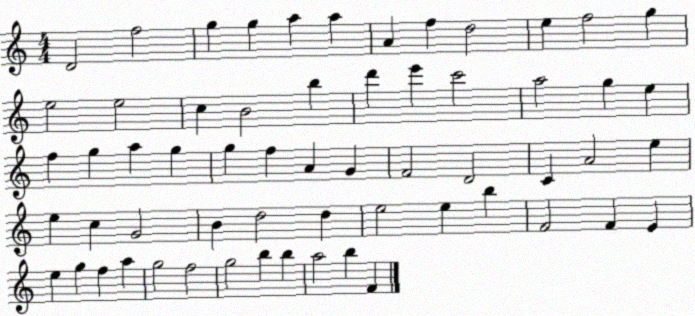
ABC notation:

X:1
T:
M:4/4
L:1/8
K:C
D4 f4 | g2 g2 a2 a2 | A2 f2 d4 | e2 f4 g2 |
e4 e4 | c2 B4 b2 | d'2 e'2 c'4 | a4 g2 e2 |
f2 g2 a2 g2 | g2 f2 A2 G2 | F4 D4 | C2 A4 e2 |
e2 c2 G4 | B2 d4 d2 | e4 e2 b2 | F4 F2 E2 |
e2 g2 f2 a2 | g4 f4 | g4 b2 b2 | a4 b2 F2 |]